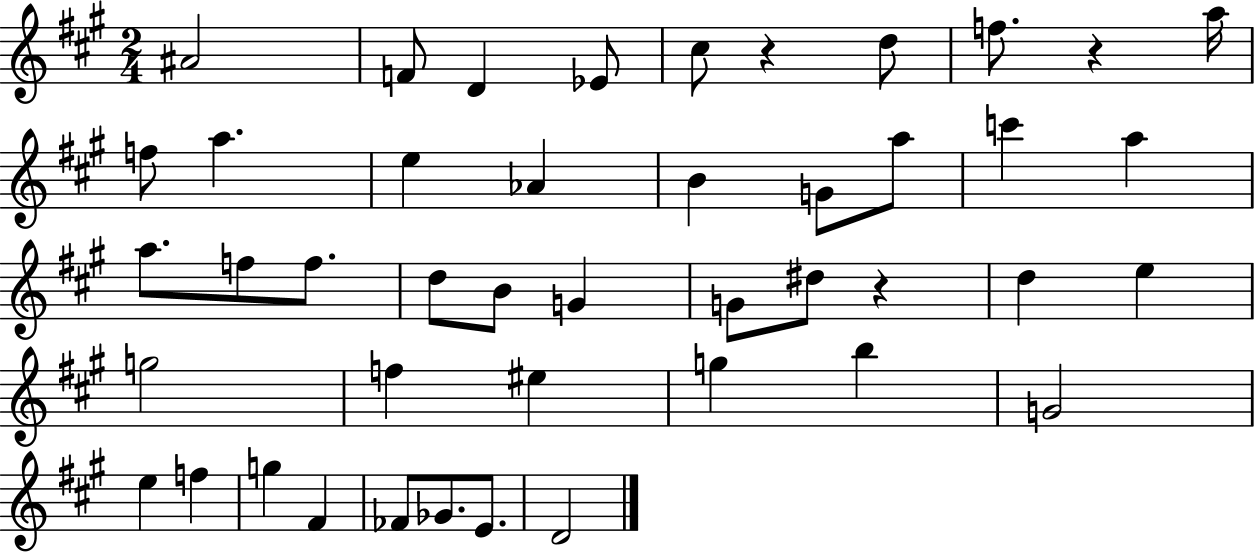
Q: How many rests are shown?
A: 3